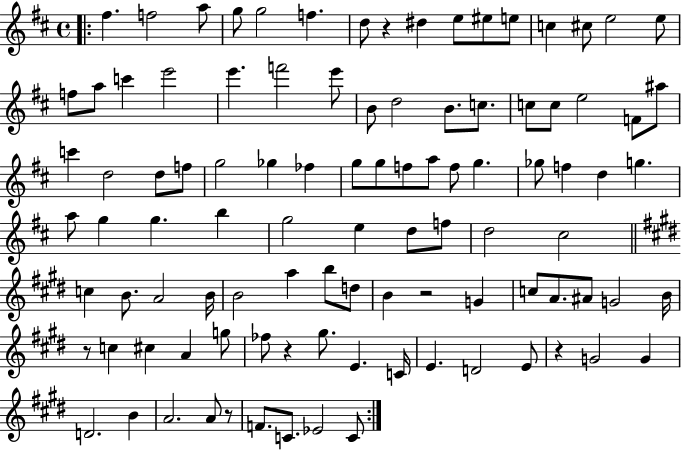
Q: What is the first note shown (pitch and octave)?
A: F#5